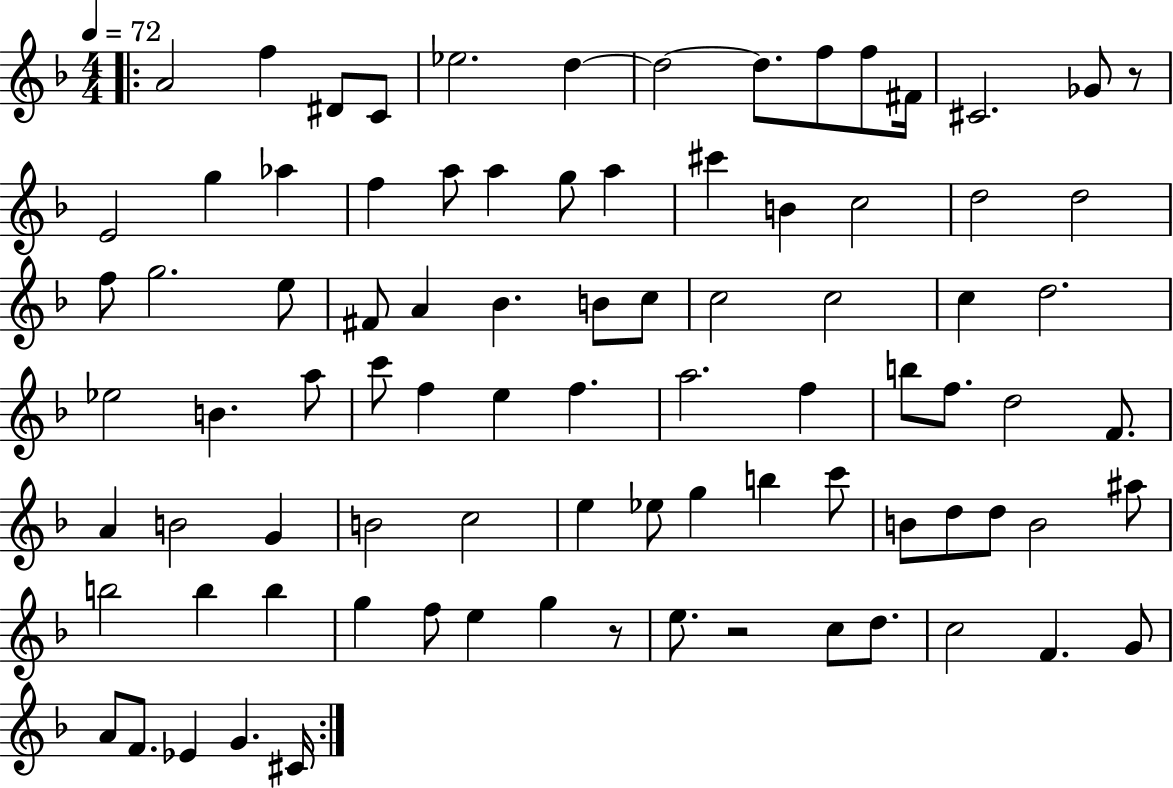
{
  \clef treble
  \numericTimeSignature
  \time 4/4
  \key f \major
  \tempo 4 = 72
  \repeat volta 2 { \bar ".|:" a'2 f''4 dis'8 c'8 | ees''2. d''4~ | d''2~ d''8. f''8 f''8 fis'16 | cis'2. ges'8 r8 | \break e'2 g''4 aes''4 | f''4 a''8 a''4 g''8 a''4 | cis'''4 b'4 c''2 | d''2 d''2 | \break f''8 g''2. e''8 | fis'8 a'4 bes'4. b'8 c''8 | c''2 c''2 | c''4 d''2. | \break ees''2 b'4. a''8 | c'''8 f''4 e''4 f''4. | a''2. f''4 | b''8 f''8. d''2 f'8. | \break a'4 b'2 g'4 | b'2 c''2 | e''4 ees''8 g''4 b''4 c'''8 | b'8 d''8 d''8 b'2 ais''8 | \break b''2 b''4 b''4 | g''4 f''8 e''4 g''4 r8 | e''8. r2 c''8 d''8. | c''2 f'4. g'8 | \break a'8 f'8. ees'4 g'4. cis'16 | }
}